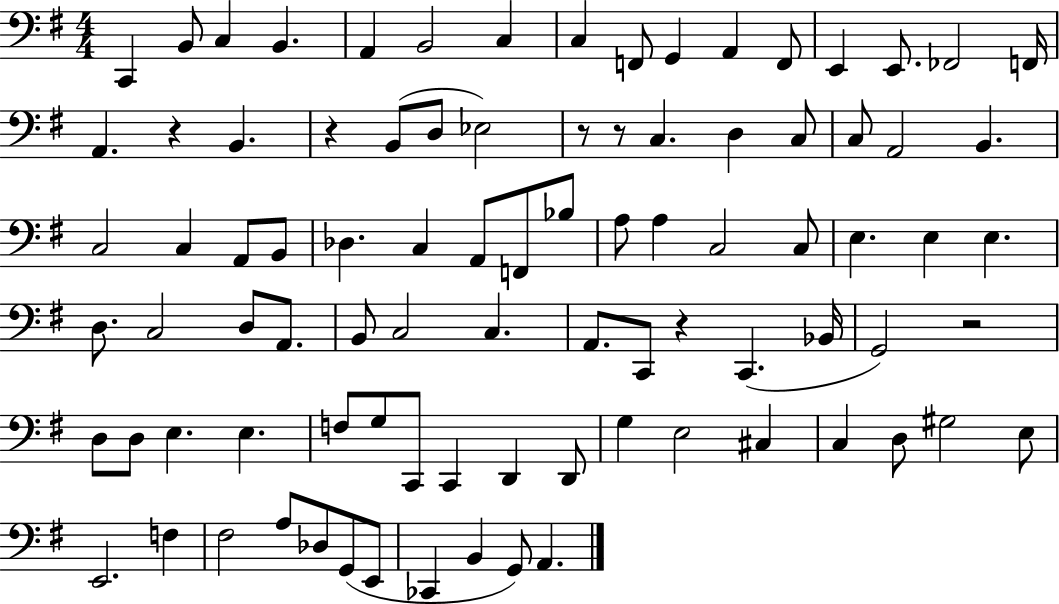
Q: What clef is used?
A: bass